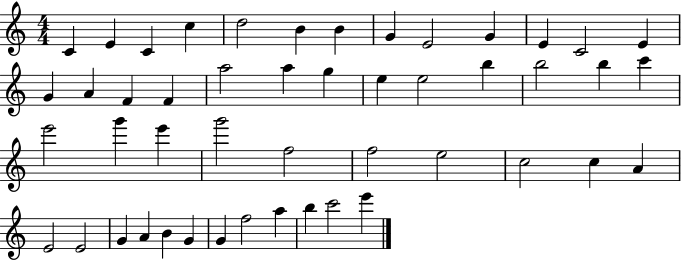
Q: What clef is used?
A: treble